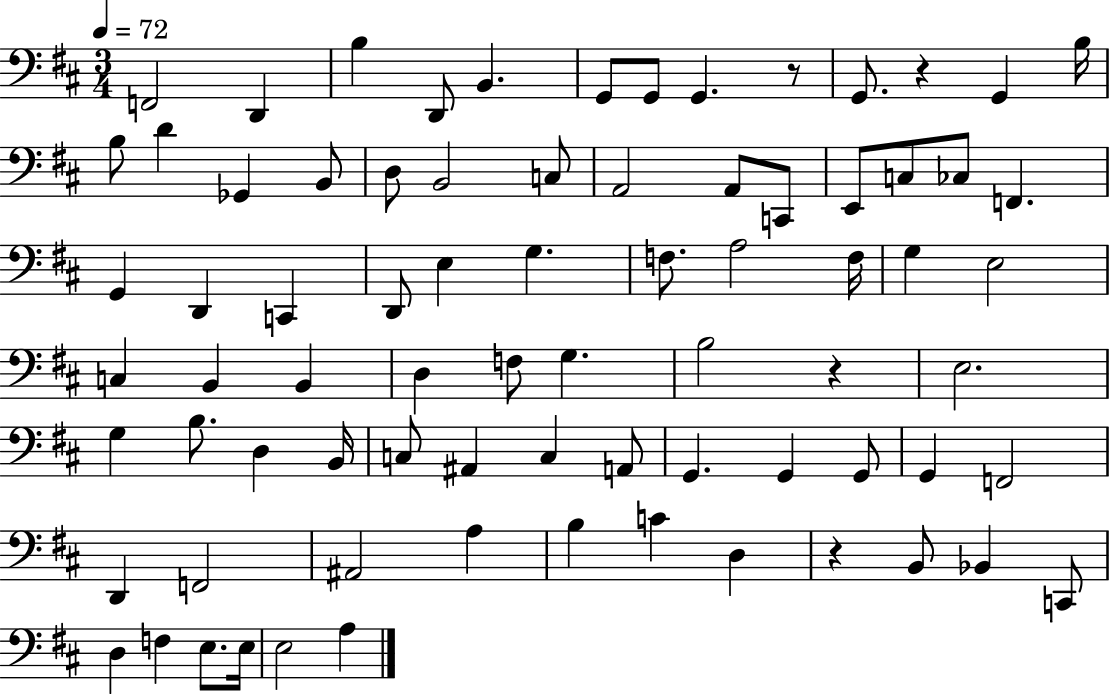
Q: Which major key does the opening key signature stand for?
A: D major